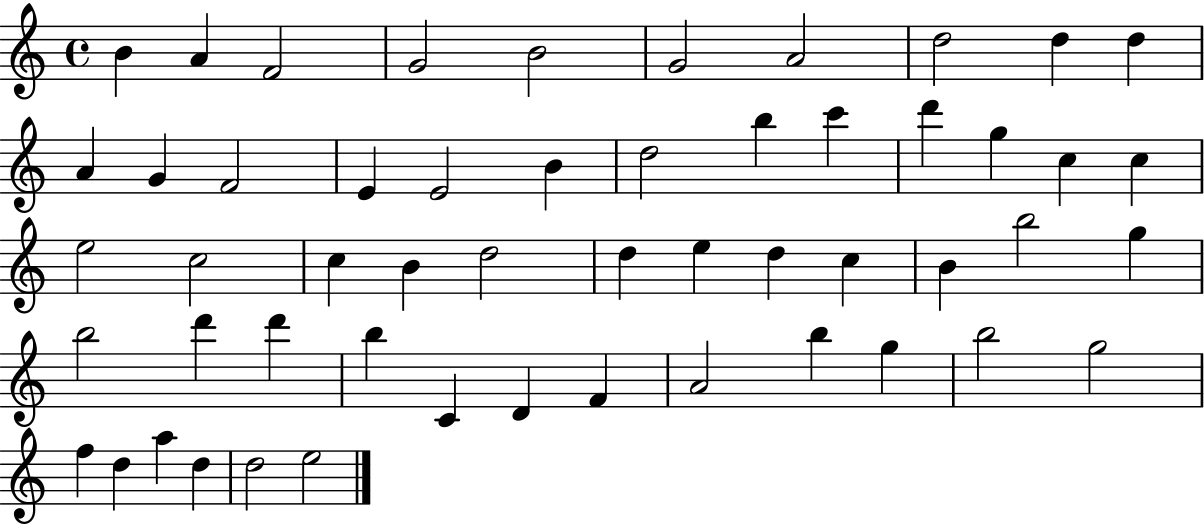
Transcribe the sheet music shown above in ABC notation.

X:1
T:
M:C
L:1/8
K:C
B2 A2 F4 | G4 B4 | G4 A4 | d4 d2 d2 |
A2 G2 F4 | E2 E4 B2 | d4 b2 c'2 | d'2 g2 c2 c2 |
e4 c4 | c2 B2 d4 | d2 e2 d2 c2 | B2 b4 g2 |
b4 d'2 d'2 | b2 C2 D2 F2 | A4 b2 g2 | b4 g4 |
f2 d2 a2 d2 | d4 e4 |]